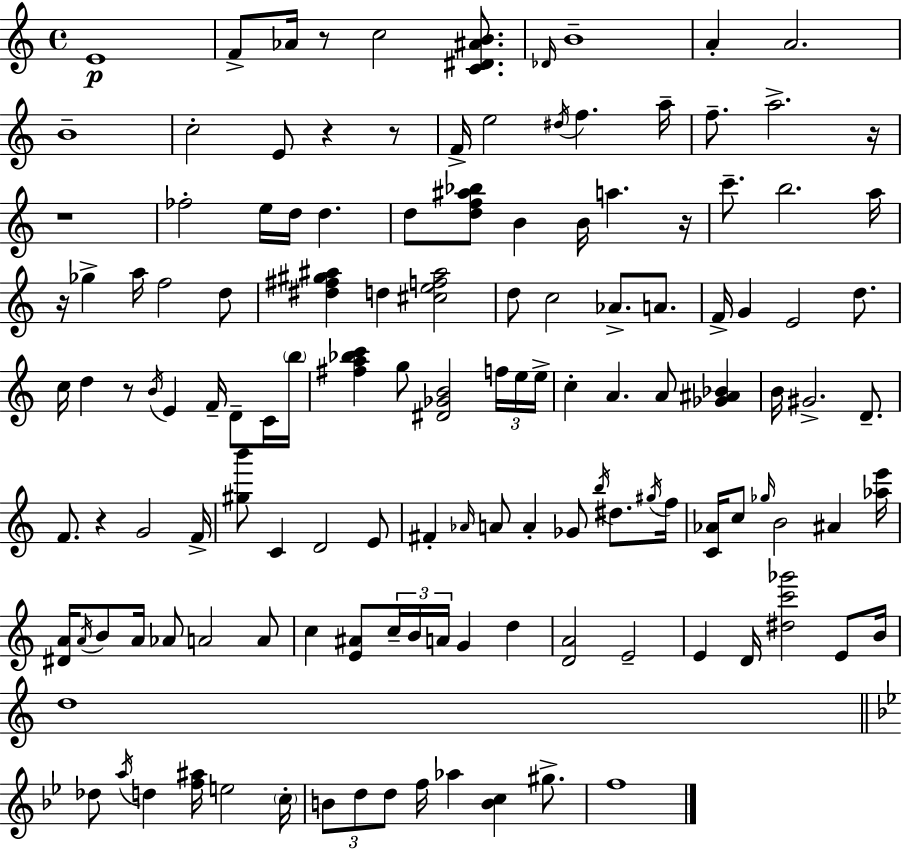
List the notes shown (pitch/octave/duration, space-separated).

E4/w F4/e Ab4/s R/e C5/h [C4,D#4,A#4,B4]/e. {Db4/s} B4/w A4/q A4/h. B4/w C5/h E4/e R/q R/e F4/s E5/h {D#5/s} F5/q. A5/s F5/e. A5/h. R/s R/w Fb5/h E5/s D5/s D5/q. D5/e [D5,F5,A#5,Bb5]/e B4/q B4/s A5/q. R/s C6/e. B5/h. A5/s R/s Gb5/q A5/s F5/h D5/e [D#5,F#5,G#5,A#5]/q D5/q [C#5,E5,F5,A#5]/h D5/e C5/h Ab4/e. A4/e. F4/s G4/q E4/h D5/e. C5/s D5/q R/e {B4/s} E4/q F4/s D4/e C4/s B5/s [F#5,A5,Bb5,C6]/q G5/e [D#4,Gb4,B4]/h 3(F5/s E5/s E5/s) C5/q A4/q. A4/e [Gb4,A#4,Bb4]/q B4/s G#4/h. D4/e. F4/e. R/q G4/h F4/s [G#5,B6]/e C4/q D4/h E4/e F#4/q {Ab4/s} A4/e A4/q Gb4/e {B5/s} D#5/e. {G#5/s} F5/s [C4,Ab4]/s C5/e {Gb5/s} B4/h A#4/q [Ab5,E6]/s [D#4,A4]/s {A4/s} B4/e A4/s Ab4/e A4/h A4/e C5/q [E4,A#4]/e 3(C5/s B4/s A4/s) G4/q D5/q [D4,A4]/h E4/h E4/q D4/s [D#5,C6,Gb6]/h E4/e B4/s D5/w Db5/e {A5/s} D5/q [F5,A#5]/s E5/h C5/s 3(B4/e D5/e D5/e) F5/s Ab5/q [B4,C5]/q G#5/e. F5/w